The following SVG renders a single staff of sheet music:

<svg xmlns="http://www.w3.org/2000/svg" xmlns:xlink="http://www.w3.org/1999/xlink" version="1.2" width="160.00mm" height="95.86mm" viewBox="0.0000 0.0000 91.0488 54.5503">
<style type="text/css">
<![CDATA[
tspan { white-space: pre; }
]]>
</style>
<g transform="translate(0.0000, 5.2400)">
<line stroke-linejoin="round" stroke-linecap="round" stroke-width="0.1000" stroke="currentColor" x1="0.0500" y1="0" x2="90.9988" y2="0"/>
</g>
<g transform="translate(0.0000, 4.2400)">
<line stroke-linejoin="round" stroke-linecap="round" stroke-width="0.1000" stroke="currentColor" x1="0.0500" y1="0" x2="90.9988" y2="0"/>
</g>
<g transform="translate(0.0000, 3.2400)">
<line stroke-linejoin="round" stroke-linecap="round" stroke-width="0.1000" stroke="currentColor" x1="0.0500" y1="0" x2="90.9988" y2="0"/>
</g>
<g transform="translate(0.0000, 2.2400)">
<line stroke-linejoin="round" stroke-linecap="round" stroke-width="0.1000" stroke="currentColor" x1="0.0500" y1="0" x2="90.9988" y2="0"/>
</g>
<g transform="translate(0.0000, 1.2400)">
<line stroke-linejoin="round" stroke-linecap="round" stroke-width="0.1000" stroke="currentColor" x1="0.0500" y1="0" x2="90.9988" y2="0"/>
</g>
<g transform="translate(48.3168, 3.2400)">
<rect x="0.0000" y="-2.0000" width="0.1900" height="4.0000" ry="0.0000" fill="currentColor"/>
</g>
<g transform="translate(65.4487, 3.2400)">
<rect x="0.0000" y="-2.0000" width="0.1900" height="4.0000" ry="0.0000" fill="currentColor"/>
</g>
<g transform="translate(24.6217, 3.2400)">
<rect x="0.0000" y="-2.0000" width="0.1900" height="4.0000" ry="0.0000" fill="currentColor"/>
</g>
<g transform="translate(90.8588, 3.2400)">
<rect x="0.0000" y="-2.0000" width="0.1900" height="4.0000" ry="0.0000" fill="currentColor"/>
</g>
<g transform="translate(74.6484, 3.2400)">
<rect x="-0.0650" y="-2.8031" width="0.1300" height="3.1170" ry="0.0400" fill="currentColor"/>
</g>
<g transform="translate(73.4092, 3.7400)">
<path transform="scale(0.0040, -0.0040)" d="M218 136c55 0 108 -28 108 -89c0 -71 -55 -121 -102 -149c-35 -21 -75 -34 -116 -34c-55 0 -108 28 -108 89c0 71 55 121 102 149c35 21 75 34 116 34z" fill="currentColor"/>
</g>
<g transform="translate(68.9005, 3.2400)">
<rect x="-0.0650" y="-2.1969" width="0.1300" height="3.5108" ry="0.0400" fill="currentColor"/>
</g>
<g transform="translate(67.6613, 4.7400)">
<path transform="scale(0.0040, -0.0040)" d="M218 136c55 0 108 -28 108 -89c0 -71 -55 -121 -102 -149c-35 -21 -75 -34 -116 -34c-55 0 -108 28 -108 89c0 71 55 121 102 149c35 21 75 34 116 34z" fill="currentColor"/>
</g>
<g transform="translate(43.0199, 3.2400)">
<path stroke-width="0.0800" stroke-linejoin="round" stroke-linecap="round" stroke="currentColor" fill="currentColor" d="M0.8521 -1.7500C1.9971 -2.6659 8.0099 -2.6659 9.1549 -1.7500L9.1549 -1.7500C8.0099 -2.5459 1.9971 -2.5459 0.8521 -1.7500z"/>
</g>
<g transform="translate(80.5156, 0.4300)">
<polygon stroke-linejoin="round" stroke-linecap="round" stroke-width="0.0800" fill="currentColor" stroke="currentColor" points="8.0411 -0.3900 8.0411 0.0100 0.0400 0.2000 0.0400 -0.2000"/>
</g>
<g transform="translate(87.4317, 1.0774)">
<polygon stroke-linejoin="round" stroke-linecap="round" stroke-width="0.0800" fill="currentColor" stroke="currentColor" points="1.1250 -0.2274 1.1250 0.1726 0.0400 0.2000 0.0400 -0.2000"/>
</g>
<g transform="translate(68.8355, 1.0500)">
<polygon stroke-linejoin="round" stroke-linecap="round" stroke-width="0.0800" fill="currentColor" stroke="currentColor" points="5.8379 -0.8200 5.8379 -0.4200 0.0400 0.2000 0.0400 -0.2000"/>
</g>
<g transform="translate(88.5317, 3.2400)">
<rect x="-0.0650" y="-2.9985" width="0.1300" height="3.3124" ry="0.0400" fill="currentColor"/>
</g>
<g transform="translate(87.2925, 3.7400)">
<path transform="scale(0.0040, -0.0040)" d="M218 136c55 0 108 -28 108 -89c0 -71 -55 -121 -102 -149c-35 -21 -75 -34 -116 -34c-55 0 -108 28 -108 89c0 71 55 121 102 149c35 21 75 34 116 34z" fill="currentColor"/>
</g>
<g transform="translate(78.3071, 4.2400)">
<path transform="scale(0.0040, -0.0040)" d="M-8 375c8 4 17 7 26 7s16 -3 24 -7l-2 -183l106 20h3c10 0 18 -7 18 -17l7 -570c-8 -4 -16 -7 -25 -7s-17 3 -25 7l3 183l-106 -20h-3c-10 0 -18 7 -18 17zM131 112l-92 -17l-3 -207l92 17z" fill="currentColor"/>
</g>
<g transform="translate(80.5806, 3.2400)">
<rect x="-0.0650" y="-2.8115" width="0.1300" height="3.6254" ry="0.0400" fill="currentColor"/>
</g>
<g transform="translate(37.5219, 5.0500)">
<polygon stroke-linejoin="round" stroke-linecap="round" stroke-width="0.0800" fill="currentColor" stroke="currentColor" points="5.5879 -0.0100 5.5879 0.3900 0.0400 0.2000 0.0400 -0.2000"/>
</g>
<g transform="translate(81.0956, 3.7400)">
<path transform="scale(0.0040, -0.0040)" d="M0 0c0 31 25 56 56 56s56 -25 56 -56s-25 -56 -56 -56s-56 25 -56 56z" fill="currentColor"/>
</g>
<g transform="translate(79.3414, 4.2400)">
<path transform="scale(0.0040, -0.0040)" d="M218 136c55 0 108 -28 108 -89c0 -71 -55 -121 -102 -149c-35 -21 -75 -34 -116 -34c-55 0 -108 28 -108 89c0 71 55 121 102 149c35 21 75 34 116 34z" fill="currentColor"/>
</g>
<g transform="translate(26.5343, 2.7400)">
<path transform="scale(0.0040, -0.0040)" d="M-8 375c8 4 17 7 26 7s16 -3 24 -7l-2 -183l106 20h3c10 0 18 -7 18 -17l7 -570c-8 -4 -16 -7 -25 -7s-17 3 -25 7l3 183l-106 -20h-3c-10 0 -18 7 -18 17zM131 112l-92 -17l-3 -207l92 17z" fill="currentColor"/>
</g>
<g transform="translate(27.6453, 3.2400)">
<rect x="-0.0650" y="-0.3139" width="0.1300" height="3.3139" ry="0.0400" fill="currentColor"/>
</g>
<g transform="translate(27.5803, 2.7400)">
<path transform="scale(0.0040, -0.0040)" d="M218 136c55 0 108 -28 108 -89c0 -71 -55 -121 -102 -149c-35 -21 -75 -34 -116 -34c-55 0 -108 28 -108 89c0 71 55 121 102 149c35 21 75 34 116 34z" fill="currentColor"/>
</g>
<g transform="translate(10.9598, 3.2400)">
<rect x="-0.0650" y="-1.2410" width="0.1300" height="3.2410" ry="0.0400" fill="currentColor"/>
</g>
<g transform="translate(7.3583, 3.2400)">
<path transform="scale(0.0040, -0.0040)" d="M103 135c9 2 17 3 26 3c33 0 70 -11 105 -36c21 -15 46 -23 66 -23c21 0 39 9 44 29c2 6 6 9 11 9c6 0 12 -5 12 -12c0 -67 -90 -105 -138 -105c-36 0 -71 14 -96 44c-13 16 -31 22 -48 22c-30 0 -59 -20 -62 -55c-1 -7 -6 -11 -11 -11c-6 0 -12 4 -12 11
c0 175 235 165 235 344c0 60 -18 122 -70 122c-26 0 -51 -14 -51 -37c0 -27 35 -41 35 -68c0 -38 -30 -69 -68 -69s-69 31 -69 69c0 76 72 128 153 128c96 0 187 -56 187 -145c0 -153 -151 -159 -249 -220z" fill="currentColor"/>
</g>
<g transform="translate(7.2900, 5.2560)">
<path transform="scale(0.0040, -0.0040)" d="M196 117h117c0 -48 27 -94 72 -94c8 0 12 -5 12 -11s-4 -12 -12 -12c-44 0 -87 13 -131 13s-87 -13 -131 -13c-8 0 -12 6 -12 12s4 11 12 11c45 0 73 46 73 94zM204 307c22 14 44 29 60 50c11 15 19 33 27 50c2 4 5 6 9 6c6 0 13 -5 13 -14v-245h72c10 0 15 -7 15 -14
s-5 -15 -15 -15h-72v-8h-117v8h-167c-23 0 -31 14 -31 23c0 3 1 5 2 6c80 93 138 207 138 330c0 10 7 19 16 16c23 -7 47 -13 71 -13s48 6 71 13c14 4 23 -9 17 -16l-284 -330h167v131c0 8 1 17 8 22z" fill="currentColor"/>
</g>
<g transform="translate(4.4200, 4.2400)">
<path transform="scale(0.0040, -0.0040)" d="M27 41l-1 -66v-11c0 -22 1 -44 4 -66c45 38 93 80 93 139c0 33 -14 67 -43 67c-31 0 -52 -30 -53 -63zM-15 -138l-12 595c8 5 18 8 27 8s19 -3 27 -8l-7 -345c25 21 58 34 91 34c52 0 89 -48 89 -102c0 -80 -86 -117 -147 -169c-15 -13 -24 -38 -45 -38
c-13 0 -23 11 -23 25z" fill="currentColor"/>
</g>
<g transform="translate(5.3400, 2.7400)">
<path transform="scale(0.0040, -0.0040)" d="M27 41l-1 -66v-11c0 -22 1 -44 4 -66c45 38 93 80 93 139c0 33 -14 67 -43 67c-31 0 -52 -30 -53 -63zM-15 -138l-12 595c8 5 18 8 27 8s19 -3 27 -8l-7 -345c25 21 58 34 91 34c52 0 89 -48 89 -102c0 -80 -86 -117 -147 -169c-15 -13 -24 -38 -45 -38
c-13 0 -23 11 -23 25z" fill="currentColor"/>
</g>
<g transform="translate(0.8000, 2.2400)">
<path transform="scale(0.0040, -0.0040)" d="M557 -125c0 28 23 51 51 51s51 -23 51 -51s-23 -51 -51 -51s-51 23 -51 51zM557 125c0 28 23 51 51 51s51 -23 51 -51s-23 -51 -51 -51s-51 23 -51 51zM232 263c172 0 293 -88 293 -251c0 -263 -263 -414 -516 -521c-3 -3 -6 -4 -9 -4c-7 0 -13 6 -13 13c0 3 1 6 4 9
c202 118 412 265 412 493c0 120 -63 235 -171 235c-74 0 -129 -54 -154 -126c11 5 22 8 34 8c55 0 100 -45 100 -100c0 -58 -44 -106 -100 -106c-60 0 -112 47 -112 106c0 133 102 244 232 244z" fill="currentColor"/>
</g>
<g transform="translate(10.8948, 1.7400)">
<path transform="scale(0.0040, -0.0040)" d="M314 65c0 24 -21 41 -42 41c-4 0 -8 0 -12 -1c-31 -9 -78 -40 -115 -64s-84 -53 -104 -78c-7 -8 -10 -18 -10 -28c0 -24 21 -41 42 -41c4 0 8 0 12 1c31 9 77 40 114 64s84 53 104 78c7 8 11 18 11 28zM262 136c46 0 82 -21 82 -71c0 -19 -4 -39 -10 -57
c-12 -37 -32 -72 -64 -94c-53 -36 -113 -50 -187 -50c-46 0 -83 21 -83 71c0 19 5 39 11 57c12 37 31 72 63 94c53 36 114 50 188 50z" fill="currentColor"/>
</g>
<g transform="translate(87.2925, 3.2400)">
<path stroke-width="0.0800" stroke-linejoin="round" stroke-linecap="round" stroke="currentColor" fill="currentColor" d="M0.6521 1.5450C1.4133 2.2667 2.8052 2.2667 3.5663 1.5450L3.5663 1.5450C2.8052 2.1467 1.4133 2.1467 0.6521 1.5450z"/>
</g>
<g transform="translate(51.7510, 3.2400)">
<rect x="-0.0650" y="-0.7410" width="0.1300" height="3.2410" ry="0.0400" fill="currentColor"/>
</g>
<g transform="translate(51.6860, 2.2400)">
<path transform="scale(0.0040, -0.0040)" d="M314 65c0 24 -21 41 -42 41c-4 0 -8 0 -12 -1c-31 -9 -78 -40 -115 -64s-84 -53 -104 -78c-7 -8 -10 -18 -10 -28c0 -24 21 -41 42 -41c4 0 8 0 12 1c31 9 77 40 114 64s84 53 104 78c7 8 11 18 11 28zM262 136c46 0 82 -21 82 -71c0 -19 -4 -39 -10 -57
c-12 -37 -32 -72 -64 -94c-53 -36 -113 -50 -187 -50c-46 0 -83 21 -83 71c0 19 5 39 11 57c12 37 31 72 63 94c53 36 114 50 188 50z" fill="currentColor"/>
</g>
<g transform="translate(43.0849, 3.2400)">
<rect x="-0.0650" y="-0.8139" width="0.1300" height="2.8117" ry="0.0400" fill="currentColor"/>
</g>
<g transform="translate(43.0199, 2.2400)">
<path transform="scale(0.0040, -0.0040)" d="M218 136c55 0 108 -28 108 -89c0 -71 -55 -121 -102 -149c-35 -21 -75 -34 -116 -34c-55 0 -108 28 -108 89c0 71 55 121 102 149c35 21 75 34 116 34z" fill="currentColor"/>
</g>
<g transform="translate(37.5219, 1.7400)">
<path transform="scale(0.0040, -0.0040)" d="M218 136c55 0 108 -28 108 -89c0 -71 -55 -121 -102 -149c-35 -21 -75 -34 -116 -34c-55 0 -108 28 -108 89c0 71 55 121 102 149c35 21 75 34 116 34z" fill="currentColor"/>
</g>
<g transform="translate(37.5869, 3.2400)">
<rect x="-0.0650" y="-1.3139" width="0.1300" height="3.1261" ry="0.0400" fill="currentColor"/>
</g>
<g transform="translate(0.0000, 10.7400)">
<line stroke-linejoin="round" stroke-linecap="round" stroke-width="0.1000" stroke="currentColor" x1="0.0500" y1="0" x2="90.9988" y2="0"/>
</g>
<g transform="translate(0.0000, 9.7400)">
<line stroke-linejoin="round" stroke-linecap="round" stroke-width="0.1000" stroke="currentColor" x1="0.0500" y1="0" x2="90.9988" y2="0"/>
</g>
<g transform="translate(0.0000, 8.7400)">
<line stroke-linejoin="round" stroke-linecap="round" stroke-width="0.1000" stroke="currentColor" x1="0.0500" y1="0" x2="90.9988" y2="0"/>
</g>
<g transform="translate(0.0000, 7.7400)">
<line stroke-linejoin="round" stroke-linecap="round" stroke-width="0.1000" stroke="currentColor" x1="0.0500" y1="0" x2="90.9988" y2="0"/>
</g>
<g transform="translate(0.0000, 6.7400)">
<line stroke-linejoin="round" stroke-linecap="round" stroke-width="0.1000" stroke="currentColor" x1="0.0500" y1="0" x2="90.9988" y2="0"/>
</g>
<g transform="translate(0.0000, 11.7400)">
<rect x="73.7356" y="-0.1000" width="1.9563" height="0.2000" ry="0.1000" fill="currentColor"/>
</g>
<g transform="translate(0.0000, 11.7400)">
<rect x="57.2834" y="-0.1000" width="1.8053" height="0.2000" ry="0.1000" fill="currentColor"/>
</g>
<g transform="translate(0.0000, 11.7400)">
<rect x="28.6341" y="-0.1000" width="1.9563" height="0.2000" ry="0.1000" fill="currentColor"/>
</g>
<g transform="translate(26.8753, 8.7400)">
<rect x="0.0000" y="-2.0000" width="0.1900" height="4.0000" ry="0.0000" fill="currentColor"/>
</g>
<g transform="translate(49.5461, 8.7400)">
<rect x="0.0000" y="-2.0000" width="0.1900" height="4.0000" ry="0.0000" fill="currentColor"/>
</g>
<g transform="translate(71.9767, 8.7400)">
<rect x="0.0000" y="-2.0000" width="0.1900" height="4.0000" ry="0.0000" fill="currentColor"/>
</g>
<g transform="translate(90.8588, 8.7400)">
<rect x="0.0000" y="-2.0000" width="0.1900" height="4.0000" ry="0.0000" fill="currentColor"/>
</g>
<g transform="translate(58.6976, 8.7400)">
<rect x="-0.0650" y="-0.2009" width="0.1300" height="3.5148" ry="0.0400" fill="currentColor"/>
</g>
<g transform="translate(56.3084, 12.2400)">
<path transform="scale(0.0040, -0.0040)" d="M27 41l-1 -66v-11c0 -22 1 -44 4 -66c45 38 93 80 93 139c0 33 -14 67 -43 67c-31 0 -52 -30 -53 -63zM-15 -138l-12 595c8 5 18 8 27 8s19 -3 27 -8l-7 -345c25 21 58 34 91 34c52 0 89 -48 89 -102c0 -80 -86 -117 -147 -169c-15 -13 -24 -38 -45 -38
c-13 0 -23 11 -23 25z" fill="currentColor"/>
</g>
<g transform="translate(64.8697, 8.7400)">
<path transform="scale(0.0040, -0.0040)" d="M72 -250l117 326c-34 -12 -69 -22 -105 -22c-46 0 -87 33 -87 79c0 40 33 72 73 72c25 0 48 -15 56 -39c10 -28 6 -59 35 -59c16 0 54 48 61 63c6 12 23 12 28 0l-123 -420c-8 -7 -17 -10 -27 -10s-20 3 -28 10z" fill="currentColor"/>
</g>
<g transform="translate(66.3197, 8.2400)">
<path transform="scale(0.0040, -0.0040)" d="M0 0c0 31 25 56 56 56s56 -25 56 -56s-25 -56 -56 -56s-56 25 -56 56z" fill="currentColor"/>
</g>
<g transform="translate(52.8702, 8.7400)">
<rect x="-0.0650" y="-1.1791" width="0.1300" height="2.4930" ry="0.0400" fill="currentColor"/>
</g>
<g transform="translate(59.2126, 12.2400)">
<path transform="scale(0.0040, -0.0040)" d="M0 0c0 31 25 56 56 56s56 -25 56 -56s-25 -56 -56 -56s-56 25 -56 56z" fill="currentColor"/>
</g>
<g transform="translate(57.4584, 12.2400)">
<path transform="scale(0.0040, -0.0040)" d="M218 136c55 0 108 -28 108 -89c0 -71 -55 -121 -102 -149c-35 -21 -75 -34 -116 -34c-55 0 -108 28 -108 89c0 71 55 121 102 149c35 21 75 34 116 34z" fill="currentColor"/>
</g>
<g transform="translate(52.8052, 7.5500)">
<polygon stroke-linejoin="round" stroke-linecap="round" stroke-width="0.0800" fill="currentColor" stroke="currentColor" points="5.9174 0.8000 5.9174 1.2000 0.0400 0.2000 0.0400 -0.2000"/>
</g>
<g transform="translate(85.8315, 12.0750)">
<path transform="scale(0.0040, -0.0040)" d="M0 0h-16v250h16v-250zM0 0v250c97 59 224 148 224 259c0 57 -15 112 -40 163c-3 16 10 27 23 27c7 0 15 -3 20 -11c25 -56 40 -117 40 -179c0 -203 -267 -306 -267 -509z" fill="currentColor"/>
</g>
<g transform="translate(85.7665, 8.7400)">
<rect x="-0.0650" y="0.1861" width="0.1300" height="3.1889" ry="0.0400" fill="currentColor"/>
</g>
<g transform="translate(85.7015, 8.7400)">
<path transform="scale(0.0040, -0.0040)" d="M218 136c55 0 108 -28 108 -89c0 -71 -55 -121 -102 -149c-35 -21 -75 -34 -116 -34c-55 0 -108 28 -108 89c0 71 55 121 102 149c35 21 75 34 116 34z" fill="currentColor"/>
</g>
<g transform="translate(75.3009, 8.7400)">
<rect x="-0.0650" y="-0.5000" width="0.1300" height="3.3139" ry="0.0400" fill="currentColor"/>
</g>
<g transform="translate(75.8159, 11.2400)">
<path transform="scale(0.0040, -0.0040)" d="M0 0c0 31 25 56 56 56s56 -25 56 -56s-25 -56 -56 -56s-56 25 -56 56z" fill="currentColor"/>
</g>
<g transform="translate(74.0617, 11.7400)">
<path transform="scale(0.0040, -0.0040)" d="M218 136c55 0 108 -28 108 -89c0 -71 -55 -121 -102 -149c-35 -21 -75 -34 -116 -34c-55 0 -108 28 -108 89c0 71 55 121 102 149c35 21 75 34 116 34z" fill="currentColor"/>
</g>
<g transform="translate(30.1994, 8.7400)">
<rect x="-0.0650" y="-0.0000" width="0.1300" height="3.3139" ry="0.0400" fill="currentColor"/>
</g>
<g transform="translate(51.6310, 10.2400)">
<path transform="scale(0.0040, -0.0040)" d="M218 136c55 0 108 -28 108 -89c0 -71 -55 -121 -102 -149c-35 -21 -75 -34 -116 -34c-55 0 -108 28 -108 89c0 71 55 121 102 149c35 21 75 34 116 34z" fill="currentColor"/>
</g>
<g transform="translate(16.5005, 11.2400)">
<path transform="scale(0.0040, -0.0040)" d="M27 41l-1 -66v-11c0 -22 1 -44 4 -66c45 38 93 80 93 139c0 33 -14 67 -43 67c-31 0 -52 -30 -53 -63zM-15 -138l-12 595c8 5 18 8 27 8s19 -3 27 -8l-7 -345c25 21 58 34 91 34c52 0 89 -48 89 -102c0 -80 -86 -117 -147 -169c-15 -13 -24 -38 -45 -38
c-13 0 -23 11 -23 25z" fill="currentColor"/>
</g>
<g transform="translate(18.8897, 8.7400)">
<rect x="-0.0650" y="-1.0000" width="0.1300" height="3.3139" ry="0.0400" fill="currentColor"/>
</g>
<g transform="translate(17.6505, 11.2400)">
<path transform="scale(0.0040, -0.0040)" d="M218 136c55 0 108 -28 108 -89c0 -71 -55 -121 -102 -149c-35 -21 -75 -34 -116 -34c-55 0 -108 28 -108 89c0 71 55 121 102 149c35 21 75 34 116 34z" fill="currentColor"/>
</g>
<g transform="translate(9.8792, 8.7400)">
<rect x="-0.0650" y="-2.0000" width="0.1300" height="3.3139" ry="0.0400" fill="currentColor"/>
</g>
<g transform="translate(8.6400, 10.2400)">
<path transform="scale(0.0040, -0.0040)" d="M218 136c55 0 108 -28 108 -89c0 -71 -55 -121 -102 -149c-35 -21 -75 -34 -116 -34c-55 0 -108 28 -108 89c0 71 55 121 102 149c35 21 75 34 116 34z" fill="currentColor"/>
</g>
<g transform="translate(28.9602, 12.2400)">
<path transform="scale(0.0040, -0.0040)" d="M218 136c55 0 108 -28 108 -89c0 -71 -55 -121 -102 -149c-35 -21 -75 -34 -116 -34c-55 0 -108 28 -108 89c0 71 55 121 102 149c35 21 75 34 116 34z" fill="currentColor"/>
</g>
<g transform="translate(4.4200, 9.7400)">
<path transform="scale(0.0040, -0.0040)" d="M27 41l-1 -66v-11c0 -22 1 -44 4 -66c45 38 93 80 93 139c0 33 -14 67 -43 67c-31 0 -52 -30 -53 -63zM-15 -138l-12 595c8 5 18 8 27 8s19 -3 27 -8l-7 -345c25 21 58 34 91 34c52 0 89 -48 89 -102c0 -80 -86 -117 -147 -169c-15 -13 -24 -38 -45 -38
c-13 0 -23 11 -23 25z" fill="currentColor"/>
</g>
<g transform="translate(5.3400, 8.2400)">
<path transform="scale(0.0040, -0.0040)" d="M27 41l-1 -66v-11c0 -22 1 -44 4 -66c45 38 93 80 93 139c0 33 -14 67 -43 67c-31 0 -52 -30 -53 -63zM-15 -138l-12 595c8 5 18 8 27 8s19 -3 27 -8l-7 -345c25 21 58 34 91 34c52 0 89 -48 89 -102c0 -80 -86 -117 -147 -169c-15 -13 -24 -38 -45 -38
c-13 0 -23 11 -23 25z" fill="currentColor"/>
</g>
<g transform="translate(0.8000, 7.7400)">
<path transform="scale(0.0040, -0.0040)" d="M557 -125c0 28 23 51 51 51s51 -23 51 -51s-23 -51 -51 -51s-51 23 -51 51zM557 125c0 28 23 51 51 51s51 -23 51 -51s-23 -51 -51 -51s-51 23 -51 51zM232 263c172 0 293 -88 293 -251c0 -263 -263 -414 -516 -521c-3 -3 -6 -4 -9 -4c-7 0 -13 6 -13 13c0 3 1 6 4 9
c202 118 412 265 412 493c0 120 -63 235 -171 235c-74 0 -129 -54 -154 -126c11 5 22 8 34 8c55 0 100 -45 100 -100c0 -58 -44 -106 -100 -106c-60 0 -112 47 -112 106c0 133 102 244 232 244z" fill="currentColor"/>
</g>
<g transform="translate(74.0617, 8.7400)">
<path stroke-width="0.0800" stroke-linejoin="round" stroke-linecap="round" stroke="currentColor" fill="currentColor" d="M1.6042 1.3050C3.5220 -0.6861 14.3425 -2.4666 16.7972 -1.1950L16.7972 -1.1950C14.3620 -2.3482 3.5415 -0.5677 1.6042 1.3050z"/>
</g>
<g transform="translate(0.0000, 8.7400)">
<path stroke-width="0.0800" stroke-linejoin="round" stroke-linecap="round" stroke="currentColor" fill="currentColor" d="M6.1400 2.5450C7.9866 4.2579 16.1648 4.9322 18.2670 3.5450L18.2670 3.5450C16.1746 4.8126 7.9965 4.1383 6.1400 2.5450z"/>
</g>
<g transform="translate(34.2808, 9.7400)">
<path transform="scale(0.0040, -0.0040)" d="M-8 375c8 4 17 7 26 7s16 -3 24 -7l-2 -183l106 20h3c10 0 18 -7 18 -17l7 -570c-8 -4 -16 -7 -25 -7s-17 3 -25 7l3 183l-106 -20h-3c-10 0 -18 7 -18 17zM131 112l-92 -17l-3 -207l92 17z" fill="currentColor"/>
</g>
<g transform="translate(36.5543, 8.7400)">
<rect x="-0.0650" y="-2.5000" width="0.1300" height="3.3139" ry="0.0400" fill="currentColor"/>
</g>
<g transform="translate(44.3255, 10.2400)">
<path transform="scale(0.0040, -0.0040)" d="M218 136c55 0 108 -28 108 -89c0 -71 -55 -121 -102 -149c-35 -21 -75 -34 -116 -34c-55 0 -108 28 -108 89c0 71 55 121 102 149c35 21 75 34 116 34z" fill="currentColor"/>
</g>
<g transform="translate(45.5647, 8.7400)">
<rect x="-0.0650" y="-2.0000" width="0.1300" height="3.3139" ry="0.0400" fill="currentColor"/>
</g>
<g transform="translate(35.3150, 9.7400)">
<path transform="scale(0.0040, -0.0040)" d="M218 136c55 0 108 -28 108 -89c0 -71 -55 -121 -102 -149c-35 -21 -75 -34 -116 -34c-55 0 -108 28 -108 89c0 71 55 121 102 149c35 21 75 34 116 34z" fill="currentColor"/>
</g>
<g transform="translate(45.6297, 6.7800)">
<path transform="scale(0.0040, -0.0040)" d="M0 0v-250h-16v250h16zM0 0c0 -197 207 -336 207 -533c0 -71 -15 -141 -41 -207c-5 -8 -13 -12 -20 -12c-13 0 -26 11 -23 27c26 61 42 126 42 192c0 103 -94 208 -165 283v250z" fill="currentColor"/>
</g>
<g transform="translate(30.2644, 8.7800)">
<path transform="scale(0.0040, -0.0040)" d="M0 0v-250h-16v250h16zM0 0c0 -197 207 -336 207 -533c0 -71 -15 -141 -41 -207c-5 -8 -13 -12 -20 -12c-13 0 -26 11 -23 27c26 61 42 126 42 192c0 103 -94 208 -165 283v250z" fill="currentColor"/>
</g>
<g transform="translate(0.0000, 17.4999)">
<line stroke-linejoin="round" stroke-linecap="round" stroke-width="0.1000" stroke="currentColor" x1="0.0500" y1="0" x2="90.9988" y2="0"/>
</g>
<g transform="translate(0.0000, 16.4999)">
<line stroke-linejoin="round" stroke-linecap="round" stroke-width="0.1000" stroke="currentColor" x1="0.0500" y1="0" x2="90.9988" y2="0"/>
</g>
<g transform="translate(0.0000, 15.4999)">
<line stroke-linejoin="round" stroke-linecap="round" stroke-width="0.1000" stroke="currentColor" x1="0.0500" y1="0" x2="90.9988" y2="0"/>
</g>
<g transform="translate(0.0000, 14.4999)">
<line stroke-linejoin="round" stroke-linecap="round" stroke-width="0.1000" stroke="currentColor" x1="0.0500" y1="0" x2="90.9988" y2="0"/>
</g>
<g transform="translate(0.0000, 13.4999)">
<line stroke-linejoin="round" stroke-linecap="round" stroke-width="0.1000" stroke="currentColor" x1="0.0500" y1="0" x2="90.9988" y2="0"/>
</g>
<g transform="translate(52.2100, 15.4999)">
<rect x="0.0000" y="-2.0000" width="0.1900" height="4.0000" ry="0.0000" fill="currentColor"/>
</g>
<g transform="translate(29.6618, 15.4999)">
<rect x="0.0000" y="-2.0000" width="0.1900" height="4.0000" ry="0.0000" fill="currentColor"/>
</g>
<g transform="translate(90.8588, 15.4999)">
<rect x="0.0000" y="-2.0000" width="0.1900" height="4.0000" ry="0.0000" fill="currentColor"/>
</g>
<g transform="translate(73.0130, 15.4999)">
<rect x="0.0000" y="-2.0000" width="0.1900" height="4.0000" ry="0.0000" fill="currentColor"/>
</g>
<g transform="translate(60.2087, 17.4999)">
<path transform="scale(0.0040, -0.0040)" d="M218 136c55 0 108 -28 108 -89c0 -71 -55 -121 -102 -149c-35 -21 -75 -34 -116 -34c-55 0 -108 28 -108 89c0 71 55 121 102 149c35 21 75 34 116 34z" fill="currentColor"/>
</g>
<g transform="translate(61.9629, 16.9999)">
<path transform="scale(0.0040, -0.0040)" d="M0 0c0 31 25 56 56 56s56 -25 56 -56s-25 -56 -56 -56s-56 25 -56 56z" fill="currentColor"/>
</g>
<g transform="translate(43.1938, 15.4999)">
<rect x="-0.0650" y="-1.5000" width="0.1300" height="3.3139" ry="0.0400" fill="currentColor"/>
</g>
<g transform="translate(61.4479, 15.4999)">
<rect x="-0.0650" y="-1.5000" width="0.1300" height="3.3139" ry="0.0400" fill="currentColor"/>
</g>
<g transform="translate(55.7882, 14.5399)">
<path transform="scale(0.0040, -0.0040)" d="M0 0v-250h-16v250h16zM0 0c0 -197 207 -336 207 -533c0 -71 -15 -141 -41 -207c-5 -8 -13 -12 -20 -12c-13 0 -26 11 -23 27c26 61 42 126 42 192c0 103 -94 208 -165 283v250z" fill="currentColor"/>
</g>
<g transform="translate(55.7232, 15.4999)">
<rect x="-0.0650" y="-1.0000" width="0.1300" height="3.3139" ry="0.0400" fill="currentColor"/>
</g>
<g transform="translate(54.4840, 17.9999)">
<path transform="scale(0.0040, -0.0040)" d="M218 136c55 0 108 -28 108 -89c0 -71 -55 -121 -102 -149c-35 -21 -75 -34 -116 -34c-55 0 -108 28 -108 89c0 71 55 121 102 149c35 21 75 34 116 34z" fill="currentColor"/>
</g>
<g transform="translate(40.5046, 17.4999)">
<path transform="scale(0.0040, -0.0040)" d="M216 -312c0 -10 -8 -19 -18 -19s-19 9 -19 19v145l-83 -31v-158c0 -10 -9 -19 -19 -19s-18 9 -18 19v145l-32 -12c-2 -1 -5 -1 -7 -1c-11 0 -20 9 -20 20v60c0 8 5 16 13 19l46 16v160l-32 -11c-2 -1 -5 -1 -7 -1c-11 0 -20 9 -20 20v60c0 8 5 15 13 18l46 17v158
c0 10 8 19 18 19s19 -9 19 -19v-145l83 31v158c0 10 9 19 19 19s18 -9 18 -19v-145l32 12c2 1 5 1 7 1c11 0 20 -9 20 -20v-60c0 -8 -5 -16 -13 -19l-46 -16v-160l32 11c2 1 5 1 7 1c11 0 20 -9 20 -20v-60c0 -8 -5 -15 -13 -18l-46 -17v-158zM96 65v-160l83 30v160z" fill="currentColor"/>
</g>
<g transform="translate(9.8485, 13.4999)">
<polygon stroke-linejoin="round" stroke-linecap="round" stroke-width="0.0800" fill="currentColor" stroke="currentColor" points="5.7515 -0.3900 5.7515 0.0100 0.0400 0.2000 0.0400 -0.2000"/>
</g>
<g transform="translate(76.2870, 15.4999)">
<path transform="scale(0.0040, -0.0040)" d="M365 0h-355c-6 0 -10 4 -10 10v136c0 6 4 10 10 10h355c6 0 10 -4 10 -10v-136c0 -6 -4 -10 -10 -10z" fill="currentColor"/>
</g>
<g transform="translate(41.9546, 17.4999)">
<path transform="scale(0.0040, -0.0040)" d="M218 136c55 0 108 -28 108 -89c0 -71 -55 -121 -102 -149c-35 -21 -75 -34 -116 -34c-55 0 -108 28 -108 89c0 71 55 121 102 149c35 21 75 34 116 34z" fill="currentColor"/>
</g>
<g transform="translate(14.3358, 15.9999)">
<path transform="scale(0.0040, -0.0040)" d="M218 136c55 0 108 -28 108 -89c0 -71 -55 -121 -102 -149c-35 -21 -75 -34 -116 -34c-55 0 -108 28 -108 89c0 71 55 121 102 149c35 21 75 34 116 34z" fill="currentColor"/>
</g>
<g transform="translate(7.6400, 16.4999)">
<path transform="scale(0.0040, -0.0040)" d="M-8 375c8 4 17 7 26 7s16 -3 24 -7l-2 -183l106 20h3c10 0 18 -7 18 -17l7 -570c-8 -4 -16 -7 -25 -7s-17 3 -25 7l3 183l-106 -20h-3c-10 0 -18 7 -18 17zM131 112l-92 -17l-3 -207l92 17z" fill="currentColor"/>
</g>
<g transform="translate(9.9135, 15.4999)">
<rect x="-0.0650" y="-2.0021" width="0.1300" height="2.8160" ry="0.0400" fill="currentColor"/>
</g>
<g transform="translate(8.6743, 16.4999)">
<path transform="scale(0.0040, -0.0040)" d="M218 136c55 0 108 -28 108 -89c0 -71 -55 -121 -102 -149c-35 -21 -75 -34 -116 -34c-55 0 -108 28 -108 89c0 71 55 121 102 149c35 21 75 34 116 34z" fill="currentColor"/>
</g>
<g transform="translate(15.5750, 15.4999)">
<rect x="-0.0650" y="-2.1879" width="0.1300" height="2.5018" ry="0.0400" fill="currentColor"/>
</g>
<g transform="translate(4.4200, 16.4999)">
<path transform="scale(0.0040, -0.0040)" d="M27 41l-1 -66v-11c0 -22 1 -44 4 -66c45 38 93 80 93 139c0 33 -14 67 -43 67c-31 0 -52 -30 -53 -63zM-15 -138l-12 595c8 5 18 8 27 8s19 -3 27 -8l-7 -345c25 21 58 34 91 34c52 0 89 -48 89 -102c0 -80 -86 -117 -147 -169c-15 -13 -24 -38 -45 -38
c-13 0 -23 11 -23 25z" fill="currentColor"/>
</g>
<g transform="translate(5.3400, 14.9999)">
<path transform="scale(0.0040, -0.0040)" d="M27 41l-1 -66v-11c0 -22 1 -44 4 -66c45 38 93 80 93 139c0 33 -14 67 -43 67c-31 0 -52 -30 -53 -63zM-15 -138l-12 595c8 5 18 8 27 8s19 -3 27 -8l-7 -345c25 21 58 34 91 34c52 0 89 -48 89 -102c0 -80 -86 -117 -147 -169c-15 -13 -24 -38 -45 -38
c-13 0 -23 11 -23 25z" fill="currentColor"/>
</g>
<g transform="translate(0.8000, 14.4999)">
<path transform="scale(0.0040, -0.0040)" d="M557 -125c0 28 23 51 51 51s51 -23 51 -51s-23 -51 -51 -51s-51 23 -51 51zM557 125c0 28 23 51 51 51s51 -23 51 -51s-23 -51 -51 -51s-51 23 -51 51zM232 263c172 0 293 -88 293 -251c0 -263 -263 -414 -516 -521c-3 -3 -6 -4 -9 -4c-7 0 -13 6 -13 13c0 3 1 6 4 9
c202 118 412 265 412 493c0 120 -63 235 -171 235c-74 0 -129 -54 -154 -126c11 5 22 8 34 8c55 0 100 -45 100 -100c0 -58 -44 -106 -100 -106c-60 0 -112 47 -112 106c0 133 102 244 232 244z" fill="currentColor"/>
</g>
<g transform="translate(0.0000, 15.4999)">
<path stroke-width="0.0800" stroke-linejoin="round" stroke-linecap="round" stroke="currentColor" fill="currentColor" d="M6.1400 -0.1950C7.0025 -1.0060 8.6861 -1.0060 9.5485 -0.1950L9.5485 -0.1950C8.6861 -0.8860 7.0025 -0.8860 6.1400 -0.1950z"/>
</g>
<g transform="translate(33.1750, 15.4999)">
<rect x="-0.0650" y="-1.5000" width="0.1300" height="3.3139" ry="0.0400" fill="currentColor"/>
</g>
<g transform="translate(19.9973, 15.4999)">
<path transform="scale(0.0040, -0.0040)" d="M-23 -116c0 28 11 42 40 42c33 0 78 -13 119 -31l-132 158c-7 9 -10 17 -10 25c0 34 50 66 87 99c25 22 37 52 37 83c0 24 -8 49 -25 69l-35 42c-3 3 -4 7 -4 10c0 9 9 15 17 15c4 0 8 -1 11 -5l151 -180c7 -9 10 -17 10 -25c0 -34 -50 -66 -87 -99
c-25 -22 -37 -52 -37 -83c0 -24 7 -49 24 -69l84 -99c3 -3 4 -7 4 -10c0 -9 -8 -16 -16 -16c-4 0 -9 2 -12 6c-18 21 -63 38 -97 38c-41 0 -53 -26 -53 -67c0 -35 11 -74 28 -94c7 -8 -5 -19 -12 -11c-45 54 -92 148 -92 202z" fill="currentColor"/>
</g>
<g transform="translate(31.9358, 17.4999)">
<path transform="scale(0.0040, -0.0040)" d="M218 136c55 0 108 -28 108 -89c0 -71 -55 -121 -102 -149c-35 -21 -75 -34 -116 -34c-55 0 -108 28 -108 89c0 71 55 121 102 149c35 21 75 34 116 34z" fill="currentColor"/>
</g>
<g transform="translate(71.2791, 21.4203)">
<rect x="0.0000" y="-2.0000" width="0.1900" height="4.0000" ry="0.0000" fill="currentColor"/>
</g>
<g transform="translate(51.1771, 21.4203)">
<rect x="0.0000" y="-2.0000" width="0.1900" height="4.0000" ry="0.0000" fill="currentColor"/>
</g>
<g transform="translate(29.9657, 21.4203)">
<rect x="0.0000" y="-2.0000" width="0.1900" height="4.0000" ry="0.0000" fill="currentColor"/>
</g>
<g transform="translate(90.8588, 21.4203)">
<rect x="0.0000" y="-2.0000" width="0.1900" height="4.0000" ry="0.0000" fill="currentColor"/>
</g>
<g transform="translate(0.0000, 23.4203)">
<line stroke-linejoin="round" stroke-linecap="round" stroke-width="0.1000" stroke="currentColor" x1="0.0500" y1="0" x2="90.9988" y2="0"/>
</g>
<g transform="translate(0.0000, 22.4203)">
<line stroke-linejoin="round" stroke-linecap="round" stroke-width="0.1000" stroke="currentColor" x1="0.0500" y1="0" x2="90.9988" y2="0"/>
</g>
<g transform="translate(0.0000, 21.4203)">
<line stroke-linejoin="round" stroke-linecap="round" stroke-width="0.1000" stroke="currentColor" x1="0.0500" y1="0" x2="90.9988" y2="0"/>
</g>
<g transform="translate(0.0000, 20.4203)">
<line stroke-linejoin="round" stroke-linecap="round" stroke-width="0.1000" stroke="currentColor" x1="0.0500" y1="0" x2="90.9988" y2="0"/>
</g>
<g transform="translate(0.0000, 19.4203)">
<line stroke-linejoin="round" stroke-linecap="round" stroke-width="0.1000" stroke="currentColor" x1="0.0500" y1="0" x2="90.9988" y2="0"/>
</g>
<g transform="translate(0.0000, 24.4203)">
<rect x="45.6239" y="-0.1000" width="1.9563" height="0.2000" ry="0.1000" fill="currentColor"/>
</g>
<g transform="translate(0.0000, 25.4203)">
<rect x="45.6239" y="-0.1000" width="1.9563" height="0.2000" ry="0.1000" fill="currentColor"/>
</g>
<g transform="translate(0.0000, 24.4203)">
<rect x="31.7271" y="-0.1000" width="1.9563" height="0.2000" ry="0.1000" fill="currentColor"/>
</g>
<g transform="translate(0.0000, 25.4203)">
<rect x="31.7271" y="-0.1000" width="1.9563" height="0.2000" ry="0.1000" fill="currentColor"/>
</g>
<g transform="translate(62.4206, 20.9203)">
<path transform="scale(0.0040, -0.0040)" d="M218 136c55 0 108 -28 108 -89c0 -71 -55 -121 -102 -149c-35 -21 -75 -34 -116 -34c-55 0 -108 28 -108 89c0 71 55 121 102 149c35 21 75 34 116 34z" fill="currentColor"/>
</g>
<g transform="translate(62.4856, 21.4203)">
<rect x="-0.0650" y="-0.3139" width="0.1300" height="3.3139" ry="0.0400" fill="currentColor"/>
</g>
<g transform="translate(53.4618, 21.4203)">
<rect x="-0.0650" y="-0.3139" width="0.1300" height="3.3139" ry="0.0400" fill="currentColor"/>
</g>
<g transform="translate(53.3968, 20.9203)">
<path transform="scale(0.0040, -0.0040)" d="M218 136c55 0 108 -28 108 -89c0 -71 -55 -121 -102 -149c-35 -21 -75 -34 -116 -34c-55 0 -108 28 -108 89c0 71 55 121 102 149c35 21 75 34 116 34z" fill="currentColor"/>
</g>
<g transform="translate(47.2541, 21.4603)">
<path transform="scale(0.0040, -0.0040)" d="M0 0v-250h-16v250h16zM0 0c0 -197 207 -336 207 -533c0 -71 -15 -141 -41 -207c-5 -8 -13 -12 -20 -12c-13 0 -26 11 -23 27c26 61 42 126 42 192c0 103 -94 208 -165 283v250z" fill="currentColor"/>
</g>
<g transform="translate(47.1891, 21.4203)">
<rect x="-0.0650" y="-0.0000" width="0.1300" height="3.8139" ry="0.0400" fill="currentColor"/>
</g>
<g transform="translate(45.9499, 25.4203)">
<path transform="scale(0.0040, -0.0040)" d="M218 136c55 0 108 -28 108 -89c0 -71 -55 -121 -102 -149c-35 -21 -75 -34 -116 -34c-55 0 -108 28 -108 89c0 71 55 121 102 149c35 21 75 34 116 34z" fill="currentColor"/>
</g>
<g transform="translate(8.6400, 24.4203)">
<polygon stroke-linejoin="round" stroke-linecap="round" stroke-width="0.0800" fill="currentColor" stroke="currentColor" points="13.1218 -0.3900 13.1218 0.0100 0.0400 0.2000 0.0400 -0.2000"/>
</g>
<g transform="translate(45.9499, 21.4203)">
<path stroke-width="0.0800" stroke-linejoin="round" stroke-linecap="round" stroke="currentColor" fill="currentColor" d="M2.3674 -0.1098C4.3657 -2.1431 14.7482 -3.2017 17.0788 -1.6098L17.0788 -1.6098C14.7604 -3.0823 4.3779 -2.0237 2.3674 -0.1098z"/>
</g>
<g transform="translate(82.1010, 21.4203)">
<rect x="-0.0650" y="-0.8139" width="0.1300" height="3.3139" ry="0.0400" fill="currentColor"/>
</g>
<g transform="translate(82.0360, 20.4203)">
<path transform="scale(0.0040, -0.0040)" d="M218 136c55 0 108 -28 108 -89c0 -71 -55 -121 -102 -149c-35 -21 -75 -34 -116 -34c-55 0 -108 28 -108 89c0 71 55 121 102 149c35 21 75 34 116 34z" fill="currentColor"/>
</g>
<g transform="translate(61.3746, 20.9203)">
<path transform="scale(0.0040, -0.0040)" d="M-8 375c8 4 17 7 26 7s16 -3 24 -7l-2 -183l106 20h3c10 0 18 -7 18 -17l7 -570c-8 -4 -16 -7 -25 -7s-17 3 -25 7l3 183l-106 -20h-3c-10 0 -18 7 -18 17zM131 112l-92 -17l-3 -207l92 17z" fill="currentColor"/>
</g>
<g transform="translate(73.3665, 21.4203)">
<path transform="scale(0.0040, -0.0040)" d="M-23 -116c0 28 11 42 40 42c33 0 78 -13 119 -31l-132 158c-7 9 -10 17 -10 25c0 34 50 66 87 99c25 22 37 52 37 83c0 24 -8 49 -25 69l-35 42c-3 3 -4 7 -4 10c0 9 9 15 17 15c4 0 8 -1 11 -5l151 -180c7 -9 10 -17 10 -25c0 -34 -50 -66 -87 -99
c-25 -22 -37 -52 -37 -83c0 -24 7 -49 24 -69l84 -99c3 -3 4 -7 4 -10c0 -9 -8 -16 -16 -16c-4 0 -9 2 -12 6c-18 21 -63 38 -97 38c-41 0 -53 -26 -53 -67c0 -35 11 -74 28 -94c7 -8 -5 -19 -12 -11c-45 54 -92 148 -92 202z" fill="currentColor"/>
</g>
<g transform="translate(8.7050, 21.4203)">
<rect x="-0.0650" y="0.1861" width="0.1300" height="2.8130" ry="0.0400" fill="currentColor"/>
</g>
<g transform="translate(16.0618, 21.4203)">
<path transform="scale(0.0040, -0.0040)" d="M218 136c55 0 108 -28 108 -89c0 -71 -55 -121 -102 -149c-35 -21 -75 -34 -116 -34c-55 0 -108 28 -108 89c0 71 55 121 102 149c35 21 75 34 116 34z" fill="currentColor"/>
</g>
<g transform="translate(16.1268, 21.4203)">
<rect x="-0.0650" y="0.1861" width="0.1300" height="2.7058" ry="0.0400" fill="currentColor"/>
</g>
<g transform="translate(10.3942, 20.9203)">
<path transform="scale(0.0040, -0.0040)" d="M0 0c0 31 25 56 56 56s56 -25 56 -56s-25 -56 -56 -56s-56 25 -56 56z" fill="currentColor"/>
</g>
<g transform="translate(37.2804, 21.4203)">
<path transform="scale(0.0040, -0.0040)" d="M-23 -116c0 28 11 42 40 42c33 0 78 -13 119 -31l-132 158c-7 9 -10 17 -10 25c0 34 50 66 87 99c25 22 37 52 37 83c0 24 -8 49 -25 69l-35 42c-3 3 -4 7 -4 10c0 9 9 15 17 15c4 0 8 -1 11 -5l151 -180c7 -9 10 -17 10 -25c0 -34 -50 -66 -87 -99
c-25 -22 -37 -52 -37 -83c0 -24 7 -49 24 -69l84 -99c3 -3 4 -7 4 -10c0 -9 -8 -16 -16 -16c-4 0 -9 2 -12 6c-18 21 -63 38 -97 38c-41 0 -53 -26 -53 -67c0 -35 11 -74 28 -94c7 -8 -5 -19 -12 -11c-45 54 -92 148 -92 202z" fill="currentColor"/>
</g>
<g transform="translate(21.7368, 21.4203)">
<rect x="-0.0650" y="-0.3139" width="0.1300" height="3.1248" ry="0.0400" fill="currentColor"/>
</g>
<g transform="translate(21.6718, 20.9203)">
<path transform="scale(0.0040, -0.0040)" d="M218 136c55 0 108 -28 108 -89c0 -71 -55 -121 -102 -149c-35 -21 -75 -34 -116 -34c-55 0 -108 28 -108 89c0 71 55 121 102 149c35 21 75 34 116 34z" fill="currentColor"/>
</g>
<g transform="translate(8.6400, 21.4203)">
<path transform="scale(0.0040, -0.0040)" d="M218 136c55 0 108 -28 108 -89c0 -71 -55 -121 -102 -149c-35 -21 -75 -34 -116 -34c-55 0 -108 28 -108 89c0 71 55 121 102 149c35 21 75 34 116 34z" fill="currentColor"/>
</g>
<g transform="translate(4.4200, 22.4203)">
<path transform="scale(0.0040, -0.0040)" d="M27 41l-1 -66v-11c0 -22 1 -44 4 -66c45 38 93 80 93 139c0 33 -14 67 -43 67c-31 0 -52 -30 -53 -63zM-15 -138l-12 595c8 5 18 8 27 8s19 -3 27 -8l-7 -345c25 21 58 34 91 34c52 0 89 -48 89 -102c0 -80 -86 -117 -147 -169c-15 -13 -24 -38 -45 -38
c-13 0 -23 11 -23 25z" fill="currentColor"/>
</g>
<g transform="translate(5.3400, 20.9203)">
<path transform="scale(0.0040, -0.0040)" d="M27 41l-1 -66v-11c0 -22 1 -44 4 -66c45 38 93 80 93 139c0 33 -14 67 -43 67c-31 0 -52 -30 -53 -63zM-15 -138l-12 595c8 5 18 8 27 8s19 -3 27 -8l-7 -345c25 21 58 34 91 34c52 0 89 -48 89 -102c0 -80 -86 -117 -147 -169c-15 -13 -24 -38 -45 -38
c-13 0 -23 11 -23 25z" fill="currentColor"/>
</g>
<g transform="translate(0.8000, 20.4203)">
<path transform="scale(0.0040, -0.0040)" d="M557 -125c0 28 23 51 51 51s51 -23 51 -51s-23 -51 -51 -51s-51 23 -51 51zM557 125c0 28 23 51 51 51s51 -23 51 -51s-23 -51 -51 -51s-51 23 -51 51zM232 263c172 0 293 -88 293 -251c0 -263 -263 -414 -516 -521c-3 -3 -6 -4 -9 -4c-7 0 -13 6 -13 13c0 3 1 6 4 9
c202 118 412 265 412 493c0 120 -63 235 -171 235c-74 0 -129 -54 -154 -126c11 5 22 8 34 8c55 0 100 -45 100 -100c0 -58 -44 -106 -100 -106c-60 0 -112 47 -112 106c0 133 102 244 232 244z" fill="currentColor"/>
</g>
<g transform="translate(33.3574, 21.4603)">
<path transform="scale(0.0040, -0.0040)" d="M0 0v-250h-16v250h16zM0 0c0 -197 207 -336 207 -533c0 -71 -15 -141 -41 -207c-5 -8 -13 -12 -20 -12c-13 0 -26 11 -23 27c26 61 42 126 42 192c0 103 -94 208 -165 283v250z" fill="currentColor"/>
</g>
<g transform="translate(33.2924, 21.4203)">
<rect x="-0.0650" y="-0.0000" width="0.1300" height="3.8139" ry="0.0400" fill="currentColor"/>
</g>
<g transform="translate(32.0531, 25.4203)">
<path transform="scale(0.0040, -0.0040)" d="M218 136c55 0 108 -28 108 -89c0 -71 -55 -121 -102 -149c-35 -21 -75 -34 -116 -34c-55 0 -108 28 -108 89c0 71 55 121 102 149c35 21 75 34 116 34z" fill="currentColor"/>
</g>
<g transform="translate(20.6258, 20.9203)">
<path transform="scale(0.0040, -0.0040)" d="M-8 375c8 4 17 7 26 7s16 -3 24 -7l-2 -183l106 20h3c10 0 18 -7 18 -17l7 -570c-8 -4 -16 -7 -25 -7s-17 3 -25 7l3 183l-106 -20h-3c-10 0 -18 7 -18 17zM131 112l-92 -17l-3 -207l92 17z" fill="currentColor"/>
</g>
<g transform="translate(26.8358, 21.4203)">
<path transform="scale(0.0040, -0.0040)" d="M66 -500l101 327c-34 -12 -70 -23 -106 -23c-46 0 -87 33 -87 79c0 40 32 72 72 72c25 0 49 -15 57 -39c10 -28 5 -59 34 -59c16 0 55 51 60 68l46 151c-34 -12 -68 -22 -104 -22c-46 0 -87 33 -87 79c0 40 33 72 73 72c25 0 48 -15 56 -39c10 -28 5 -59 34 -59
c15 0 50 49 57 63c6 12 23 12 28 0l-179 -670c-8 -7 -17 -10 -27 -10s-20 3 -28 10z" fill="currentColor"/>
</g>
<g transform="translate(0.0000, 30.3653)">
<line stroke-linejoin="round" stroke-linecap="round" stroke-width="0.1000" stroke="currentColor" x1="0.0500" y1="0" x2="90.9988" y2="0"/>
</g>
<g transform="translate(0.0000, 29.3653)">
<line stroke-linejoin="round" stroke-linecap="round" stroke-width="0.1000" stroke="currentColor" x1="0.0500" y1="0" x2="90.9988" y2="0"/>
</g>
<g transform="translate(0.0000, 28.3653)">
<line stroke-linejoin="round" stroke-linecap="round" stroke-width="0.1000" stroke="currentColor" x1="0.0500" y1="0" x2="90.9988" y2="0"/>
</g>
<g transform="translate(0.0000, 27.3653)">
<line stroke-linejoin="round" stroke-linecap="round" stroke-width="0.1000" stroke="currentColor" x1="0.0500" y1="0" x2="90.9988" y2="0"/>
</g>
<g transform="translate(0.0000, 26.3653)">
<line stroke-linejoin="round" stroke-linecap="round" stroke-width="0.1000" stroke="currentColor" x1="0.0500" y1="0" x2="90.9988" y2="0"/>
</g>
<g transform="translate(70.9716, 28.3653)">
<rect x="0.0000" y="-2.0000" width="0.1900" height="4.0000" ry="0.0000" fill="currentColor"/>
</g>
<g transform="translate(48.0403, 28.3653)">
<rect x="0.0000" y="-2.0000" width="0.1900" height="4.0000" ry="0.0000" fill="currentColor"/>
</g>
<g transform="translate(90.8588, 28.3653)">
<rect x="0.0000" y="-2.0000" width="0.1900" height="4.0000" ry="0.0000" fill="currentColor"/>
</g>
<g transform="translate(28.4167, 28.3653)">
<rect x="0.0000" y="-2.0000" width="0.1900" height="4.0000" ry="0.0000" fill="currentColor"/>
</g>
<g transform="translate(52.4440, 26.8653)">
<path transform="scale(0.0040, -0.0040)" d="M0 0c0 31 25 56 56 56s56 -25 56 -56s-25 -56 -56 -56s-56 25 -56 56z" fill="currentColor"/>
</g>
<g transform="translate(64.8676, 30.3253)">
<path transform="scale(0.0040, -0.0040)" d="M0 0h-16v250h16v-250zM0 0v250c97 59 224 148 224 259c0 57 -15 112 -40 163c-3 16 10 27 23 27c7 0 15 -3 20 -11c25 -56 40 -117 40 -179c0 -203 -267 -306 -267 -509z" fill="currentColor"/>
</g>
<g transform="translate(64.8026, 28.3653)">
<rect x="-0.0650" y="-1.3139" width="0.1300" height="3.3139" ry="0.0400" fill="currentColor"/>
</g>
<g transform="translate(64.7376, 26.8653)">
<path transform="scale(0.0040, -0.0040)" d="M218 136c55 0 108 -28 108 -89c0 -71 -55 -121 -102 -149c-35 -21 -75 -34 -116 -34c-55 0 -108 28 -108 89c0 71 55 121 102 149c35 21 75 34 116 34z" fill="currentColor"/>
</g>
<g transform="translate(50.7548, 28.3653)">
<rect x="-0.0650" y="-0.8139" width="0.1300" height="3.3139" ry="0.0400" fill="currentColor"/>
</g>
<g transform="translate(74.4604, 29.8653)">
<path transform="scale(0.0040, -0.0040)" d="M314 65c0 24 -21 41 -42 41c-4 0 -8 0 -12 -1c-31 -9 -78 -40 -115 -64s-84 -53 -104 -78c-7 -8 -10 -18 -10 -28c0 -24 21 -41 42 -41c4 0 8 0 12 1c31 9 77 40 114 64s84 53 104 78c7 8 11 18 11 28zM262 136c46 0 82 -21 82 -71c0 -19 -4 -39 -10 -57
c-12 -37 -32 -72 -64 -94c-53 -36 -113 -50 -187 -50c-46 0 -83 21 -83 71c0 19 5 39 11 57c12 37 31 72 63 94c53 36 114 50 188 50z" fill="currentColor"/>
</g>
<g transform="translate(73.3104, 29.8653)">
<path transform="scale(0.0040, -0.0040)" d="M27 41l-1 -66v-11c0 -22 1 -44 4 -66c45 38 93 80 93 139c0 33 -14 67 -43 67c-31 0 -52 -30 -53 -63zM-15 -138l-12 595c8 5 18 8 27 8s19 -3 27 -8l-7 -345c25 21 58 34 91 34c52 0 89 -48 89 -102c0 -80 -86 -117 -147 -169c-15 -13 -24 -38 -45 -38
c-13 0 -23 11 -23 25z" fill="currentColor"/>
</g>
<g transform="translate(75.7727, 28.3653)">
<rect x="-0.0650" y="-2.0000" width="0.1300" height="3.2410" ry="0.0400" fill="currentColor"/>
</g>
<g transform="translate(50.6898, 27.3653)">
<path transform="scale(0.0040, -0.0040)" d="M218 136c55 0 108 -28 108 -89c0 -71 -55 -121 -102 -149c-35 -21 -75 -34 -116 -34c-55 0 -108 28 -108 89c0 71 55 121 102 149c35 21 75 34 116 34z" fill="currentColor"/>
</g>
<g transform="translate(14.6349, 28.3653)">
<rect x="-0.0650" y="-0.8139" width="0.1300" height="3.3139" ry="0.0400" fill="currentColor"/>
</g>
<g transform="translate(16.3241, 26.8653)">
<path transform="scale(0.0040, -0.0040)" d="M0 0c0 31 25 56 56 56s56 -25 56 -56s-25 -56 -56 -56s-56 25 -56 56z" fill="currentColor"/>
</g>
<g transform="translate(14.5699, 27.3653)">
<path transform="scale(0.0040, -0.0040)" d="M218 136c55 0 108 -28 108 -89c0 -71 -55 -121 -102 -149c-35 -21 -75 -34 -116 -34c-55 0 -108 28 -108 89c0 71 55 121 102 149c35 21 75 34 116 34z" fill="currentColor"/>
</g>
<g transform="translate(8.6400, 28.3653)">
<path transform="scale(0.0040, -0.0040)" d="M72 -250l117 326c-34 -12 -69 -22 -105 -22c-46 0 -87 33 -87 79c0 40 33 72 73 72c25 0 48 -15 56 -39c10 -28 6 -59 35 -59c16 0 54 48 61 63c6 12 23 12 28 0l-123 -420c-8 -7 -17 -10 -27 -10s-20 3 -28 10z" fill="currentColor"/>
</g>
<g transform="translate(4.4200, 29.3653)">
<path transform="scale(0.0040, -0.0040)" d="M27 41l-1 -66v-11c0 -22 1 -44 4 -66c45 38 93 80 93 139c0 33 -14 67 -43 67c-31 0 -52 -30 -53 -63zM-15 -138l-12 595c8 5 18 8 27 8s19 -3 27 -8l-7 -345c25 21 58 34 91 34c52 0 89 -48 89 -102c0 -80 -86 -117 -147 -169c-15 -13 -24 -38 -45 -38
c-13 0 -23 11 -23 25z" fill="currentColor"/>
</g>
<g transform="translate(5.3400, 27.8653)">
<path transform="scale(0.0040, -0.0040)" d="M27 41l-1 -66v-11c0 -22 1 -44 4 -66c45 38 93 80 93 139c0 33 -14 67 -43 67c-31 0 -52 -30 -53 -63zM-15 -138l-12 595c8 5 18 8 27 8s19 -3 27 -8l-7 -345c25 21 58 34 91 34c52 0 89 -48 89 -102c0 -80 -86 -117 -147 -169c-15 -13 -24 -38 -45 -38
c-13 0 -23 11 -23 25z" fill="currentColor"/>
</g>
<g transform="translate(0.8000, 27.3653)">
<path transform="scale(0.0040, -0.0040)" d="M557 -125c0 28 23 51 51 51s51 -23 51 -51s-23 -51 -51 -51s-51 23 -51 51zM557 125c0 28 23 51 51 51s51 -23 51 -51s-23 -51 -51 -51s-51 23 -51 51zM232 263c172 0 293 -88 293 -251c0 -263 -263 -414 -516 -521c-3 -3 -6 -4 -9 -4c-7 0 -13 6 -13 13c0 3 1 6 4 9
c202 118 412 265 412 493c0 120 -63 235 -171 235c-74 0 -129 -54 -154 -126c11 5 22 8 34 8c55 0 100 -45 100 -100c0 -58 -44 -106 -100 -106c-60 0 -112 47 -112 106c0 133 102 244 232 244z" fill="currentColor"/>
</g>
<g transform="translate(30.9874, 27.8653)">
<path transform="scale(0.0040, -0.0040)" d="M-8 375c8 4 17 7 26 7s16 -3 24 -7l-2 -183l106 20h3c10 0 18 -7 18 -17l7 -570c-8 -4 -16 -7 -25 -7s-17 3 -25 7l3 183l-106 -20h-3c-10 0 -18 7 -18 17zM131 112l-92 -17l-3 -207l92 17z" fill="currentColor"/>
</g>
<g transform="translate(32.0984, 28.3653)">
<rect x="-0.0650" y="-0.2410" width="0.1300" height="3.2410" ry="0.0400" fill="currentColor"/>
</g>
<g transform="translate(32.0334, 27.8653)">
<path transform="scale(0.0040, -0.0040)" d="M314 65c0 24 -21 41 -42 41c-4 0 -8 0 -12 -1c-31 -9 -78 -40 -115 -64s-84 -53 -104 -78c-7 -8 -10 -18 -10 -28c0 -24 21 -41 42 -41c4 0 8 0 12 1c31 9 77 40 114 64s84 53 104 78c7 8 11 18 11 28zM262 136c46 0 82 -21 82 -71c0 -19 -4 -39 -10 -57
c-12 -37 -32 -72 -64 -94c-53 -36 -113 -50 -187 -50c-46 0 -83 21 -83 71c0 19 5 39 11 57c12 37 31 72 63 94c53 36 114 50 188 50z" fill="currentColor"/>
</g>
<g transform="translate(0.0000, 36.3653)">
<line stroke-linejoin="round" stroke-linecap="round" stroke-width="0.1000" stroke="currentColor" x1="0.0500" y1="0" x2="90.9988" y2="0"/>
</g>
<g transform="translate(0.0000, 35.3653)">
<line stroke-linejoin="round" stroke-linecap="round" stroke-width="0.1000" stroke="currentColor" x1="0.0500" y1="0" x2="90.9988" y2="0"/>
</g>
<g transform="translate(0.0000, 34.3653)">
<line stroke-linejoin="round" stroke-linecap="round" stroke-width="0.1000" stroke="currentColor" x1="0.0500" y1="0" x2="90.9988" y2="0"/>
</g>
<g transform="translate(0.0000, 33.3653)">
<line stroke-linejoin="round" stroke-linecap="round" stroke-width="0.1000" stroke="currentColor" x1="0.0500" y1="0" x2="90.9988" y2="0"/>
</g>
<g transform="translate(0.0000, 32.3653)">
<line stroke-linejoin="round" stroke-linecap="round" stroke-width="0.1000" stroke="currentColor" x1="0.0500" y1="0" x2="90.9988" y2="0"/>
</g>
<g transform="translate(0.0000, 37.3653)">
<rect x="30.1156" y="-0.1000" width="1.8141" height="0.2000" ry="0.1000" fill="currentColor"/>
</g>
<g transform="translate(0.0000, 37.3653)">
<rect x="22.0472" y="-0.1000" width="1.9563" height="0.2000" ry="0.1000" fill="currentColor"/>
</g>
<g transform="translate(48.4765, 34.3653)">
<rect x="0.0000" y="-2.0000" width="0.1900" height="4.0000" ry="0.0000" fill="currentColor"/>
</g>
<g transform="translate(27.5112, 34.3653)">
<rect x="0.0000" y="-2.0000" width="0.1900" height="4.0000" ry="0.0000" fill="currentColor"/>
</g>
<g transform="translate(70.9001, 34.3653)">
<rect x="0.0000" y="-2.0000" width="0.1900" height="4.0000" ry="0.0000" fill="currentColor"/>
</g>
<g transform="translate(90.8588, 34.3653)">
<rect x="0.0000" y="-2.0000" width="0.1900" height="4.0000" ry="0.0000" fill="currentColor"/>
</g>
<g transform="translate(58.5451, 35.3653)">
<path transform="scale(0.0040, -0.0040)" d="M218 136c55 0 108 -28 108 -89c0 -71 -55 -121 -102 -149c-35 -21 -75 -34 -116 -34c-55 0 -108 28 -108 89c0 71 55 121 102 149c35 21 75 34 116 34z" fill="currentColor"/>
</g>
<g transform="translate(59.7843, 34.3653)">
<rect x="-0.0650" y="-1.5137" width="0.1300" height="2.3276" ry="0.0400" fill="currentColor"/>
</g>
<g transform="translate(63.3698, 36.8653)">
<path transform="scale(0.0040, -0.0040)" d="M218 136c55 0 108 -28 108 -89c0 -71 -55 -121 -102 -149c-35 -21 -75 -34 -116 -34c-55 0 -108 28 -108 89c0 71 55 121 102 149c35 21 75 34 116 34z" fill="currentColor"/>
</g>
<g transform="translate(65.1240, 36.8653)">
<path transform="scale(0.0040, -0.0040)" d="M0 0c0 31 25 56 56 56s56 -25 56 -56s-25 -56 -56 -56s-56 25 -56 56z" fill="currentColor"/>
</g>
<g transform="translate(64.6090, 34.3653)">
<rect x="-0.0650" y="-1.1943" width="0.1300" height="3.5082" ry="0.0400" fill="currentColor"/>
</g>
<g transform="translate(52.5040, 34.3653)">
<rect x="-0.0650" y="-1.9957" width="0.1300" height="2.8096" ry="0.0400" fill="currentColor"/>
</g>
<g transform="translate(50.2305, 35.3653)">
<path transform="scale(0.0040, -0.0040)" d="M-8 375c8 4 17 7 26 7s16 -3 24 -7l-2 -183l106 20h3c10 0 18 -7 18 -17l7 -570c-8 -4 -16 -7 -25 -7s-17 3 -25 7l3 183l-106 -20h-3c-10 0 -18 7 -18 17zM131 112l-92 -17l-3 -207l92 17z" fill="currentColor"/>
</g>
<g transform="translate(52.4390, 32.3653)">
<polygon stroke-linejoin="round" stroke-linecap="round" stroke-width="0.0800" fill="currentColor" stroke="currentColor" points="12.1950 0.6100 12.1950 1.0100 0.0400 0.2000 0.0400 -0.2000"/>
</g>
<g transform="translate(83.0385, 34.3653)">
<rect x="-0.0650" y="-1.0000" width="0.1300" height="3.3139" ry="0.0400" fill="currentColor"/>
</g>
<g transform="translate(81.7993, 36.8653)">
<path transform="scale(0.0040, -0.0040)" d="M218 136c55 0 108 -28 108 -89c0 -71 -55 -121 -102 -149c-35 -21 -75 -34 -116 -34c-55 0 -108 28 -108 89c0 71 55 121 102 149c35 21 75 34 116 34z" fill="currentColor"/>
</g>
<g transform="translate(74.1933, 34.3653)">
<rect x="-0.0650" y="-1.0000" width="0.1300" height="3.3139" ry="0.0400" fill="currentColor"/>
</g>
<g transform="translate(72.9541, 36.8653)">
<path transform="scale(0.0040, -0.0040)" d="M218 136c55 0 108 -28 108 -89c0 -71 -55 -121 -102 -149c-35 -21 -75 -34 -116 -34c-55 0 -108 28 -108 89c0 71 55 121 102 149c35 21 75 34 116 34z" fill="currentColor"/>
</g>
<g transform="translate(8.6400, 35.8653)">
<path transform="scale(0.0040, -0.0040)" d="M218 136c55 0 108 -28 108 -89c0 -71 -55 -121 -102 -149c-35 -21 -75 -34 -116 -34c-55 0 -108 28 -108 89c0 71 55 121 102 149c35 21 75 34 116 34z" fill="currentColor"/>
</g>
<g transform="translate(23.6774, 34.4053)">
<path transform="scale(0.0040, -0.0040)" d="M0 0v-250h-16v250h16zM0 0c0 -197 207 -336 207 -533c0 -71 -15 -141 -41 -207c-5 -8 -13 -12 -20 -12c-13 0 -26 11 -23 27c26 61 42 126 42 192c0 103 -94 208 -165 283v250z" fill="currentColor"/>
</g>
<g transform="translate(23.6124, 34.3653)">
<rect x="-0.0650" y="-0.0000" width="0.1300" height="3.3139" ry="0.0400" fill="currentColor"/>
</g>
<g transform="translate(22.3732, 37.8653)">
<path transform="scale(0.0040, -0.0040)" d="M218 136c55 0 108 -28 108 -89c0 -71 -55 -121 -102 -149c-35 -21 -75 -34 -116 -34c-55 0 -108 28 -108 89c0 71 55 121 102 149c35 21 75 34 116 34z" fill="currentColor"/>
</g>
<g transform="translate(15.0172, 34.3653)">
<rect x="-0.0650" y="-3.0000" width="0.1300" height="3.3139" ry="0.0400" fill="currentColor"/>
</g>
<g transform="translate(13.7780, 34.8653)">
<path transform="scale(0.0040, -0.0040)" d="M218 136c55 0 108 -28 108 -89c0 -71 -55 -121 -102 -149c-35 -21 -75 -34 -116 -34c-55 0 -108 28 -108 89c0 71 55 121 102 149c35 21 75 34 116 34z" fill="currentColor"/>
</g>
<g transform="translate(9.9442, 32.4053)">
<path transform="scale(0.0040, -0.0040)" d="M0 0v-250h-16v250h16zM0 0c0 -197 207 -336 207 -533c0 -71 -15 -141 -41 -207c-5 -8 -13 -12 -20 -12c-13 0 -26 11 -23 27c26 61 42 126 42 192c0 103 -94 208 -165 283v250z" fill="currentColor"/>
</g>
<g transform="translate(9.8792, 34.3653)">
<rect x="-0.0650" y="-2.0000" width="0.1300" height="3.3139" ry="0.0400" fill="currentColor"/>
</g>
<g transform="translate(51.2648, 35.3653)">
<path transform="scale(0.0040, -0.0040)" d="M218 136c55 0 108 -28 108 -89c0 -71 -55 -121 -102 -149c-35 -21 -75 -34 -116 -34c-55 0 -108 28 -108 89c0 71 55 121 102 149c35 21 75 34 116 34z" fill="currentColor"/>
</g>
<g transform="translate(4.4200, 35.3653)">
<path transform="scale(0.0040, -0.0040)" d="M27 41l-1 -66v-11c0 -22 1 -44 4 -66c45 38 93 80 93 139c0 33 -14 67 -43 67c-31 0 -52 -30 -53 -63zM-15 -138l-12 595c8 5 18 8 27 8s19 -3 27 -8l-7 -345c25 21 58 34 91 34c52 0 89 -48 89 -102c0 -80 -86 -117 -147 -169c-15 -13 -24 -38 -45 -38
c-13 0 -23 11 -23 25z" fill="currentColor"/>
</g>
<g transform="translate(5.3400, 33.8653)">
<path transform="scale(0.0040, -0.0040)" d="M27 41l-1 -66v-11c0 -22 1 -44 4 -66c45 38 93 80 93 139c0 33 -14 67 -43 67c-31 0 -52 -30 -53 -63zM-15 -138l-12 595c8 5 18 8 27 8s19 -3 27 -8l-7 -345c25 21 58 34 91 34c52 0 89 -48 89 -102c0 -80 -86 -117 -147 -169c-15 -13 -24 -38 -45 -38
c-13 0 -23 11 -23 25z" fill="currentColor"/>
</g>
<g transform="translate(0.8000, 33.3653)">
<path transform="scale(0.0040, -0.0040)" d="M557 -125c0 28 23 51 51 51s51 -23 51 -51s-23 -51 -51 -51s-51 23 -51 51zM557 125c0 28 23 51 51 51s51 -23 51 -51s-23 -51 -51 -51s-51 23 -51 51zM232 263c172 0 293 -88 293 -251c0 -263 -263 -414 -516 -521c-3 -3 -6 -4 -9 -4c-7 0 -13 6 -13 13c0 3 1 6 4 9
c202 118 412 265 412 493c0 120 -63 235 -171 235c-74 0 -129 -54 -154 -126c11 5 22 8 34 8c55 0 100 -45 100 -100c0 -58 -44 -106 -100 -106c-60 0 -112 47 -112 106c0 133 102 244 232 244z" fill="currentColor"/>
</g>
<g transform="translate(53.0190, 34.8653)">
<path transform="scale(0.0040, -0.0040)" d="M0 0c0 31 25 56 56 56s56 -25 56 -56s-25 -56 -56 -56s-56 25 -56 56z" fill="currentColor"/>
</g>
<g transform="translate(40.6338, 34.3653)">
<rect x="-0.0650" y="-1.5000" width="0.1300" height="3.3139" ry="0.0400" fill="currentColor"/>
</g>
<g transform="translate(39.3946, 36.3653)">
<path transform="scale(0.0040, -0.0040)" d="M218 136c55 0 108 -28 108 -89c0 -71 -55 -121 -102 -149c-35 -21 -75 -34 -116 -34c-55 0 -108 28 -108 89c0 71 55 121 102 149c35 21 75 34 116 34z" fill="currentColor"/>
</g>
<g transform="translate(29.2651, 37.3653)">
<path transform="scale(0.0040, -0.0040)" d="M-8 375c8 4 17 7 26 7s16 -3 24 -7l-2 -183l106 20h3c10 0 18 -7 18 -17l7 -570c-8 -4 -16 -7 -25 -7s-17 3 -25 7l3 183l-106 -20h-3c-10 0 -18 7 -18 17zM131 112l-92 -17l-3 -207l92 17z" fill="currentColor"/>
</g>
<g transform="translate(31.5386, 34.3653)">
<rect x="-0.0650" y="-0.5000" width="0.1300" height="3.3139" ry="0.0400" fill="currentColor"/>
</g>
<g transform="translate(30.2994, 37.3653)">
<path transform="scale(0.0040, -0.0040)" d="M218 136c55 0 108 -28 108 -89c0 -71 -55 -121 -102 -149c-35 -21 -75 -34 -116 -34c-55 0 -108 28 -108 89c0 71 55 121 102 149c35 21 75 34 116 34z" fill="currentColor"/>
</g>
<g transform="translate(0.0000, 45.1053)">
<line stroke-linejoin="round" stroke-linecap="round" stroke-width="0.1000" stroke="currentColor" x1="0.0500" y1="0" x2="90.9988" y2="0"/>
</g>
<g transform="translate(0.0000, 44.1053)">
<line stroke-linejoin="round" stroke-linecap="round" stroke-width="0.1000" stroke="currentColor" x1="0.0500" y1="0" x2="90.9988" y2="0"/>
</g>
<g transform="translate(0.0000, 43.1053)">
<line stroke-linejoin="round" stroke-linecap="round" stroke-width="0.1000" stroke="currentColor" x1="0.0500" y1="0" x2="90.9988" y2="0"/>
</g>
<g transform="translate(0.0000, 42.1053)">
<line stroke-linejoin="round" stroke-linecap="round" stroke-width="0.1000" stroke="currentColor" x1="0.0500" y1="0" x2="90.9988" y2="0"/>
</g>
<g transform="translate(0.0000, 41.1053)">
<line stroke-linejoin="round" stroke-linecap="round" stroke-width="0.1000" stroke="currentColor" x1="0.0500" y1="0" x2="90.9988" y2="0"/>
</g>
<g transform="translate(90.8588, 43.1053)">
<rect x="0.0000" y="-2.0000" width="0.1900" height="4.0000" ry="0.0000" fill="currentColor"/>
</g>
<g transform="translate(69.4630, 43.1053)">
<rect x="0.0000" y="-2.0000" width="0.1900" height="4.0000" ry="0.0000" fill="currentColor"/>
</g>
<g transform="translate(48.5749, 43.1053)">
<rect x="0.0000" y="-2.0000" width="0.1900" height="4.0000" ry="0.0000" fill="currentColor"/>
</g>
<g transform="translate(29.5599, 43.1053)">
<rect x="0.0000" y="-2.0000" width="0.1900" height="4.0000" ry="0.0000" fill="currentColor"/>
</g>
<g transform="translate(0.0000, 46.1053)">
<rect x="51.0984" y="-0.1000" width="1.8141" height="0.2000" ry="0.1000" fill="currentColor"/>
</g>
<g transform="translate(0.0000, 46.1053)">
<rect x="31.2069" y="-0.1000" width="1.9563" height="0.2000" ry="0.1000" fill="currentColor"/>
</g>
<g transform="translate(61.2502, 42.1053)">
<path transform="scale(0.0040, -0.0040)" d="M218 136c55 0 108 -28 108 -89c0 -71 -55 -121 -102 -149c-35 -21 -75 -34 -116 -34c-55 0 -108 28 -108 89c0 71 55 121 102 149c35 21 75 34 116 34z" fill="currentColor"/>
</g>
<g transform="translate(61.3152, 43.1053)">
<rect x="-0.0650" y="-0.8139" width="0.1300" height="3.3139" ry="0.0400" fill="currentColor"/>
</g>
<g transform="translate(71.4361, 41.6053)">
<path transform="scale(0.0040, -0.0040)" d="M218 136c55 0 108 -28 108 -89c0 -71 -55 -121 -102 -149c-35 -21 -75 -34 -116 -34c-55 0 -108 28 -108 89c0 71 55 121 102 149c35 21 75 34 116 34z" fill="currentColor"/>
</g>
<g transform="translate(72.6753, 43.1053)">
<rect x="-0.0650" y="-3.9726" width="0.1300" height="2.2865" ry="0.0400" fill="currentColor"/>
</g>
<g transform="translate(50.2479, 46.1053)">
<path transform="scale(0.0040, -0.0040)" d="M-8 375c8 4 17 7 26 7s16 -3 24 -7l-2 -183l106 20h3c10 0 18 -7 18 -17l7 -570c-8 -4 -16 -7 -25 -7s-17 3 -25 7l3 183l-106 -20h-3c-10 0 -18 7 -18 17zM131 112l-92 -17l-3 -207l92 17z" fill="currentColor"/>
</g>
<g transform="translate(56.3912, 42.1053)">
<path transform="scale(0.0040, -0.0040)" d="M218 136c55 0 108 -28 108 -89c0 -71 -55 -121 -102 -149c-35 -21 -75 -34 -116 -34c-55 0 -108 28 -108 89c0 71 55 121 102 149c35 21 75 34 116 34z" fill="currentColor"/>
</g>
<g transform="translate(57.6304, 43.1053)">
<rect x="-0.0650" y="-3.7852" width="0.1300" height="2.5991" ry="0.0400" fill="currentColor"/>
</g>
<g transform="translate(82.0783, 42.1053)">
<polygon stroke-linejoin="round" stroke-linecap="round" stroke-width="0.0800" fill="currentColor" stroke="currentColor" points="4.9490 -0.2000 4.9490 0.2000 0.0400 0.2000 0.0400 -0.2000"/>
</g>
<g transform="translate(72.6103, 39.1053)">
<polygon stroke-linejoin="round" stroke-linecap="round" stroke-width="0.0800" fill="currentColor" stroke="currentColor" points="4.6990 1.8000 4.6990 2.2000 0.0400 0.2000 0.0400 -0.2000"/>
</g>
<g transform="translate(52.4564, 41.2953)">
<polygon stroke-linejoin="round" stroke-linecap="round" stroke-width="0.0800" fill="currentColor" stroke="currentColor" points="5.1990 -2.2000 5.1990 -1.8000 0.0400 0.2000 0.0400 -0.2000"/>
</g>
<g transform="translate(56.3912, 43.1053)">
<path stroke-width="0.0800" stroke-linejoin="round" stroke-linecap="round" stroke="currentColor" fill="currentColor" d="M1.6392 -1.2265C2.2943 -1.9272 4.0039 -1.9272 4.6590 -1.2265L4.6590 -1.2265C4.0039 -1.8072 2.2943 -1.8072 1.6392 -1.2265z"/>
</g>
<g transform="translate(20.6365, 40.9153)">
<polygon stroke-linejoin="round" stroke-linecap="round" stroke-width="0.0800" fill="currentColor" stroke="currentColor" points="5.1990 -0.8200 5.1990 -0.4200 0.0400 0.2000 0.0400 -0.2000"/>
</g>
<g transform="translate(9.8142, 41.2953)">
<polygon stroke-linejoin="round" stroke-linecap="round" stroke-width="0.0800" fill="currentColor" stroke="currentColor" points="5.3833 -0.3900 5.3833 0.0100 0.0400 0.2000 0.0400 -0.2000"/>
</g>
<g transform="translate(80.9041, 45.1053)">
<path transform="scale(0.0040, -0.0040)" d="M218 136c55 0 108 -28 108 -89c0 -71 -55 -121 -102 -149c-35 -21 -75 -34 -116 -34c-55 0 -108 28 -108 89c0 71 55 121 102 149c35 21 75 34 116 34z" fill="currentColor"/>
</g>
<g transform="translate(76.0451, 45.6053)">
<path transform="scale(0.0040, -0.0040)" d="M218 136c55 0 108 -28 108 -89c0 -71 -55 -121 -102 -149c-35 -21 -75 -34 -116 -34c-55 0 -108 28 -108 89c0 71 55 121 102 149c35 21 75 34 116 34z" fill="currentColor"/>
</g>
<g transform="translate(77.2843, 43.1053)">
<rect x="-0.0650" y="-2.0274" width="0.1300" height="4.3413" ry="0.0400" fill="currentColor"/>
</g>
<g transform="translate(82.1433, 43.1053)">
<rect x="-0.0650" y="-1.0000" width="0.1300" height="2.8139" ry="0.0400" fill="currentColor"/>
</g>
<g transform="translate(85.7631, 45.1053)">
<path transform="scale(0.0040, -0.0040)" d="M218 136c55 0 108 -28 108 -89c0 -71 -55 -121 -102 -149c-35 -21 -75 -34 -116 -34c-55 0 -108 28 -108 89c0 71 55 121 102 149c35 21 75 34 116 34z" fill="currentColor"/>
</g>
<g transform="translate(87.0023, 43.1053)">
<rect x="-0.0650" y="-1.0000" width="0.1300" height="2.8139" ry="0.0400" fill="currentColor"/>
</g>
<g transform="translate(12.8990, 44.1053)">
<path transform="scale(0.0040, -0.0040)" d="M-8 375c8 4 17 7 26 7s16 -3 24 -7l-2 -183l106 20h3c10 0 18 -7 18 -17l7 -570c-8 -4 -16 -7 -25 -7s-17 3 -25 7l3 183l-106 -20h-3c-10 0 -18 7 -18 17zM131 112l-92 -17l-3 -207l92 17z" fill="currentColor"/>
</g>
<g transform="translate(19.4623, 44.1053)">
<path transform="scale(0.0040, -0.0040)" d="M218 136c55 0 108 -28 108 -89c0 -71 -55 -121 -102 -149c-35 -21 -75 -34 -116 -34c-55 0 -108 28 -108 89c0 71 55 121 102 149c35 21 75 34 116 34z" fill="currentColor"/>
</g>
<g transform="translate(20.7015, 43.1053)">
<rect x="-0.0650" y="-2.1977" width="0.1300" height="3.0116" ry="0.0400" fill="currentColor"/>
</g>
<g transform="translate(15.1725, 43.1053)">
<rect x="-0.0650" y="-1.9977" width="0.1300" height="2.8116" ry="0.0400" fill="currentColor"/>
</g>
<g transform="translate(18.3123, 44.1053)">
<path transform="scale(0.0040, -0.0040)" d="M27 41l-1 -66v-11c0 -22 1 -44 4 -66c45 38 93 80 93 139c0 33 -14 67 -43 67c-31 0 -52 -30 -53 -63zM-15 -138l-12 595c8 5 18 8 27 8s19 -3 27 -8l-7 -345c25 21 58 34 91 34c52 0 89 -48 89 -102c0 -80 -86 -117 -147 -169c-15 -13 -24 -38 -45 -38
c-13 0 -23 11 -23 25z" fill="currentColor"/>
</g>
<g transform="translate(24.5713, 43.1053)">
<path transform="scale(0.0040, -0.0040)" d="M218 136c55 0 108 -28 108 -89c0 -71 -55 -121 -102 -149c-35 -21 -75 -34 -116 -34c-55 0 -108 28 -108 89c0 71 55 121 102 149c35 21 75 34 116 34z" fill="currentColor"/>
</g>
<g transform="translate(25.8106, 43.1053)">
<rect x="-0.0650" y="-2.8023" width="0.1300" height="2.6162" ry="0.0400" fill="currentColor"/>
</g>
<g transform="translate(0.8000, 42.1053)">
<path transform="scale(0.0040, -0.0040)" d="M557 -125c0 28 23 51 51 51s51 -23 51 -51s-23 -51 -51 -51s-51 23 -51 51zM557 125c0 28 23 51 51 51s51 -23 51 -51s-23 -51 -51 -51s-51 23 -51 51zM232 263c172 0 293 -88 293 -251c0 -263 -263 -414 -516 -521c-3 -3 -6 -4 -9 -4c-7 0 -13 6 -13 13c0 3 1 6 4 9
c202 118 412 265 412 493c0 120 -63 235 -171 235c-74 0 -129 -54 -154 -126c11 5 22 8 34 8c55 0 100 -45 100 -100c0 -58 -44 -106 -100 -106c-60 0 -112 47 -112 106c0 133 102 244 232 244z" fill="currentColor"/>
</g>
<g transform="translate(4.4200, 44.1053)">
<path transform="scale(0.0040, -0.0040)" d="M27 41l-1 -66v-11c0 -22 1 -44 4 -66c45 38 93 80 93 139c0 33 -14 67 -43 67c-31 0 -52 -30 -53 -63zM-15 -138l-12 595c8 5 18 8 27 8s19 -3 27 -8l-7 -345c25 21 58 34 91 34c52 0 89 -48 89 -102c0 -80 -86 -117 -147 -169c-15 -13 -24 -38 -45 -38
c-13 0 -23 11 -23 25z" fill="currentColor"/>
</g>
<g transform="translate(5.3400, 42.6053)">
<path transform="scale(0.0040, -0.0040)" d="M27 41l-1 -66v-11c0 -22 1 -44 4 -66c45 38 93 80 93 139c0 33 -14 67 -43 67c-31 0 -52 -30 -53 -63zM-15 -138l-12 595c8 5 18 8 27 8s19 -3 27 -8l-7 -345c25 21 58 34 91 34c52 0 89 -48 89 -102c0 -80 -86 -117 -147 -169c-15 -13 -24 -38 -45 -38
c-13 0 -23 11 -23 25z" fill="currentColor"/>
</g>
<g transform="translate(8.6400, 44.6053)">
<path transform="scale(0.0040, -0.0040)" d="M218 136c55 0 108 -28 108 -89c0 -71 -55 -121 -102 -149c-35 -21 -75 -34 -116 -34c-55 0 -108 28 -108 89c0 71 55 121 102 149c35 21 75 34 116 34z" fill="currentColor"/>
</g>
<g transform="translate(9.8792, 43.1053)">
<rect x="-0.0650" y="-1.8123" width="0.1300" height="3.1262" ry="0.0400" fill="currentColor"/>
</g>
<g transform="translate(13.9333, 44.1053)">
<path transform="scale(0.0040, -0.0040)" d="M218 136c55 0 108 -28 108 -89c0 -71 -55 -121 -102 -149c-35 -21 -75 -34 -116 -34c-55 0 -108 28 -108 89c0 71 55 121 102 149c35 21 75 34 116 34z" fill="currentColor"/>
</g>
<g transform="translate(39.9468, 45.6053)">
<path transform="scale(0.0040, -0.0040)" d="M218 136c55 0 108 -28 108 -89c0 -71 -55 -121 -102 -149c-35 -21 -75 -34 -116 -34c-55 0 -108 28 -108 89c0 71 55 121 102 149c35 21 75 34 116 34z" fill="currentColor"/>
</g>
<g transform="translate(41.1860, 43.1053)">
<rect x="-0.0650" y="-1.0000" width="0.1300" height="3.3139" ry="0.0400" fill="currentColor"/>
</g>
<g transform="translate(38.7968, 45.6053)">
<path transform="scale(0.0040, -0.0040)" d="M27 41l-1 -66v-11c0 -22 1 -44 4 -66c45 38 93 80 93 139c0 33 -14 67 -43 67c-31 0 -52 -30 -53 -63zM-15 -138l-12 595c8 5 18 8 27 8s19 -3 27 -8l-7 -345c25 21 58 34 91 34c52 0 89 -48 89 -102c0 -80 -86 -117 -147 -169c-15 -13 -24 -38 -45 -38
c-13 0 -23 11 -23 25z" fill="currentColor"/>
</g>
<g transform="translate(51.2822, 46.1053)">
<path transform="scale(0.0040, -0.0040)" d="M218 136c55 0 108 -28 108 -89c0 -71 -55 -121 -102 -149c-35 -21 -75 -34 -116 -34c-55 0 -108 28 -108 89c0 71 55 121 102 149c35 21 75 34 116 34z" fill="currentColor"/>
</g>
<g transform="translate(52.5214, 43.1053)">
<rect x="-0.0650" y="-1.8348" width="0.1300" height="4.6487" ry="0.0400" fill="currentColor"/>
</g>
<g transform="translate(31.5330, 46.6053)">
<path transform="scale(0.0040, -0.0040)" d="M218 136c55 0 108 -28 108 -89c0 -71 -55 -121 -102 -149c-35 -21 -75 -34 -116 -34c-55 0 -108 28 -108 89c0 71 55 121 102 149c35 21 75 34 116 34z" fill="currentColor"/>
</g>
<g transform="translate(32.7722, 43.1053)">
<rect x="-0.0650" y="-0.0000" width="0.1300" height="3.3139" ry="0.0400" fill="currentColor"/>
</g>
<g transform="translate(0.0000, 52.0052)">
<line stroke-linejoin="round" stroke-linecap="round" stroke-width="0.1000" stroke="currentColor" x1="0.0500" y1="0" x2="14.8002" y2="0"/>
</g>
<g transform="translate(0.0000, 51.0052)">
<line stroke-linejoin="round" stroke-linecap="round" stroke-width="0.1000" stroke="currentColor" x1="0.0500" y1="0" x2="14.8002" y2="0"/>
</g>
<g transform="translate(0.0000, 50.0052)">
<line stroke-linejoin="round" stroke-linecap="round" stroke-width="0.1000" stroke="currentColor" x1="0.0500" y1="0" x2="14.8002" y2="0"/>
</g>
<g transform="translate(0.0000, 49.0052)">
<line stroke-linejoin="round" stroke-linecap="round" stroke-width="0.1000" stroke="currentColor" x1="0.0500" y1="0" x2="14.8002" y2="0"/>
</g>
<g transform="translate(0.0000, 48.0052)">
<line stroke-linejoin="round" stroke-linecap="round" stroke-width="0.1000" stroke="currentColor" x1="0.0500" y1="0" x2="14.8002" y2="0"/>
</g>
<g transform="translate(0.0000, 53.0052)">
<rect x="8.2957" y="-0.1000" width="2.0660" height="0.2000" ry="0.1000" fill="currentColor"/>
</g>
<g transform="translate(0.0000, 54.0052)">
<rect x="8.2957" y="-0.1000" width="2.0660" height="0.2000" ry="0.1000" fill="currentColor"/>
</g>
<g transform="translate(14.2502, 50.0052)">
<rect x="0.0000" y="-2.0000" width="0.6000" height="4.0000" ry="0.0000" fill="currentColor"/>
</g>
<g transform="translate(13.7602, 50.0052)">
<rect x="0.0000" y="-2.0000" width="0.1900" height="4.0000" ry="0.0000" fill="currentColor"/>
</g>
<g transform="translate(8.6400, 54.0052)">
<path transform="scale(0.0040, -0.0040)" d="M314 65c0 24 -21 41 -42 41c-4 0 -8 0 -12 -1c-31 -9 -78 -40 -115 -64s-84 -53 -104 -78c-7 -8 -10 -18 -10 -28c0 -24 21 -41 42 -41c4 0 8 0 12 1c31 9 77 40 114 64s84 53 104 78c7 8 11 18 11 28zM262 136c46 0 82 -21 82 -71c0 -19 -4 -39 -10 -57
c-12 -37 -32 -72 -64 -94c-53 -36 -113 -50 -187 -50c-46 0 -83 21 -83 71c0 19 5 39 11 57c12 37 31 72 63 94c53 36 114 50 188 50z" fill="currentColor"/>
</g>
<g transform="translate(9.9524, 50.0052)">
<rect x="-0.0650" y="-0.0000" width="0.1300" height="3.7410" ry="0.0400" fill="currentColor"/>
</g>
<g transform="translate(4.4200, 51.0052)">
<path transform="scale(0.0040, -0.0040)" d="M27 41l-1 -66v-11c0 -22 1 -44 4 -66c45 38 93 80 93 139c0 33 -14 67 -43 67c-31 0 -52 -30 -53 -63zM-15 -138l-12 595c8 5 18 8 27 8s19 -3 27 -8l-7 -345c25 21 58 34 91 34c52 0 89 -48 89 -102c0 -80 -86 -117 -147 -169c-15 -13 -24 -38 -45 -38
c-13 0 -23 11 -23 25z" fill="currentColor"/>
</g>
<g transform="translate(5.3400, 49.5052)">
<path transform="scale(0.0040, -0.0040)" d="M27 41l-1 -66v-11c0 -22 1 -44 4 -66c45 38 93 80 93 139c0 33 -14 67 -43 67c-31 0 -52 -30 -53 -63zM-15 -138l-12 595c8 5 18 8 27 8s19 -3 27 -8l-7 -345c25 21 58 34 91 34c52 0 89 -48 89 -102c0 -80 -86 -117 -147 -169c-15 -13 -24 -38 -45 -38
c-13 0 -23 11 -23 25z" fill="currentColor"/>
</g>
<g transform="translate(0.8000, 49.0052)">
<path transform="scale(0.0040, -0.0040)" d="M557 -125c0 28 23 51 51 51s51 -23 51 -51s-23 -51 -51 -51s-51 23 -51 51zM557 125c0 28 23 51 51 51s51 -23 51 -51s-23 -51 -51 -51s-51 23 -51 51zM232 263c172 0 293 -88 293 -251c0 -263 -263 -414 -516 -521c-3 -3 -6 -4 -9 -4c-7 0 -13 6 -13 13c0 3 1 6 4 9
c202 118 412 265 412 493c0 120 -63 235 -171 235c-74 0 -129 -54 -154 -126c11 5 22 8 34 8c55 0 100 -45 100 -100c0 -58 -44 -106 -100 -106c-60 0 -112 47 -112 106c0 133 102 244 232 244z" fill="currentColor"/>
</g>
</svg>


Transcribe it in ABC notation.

X:1
T:
M:2/4
L:1/8
K:Bb clef=bass
G,4 | =E,2 G, F,- | F,4 | A,, C, =B,,3/2 (C,/2 |
A,,2 _F,,2) | D,, =B,,2 A,, | A,, _D,,3/2 z3/2 | (E,,3 D, |
=B,,) C, z2 | G,,2 ^G,,2 | F,, G,,3 | z4 |
D,3/2 D, =E, z/2 | C,, z2 (C,, | E,2 =E,2) | z2 F,2 |
z F,3 | =E,4 | F,3 G, | _A,,4 |
A,, C,2 D,, | =E,,2 G,,2 | =B,,3/2 =B,, F,,3/2 | F,,2 F,,2 |
A,, =B,, _B,, D, | D,,2 _F,,2 | =E,, F,- F,2 | G, F,, G,, G,, |
C,,4 |]